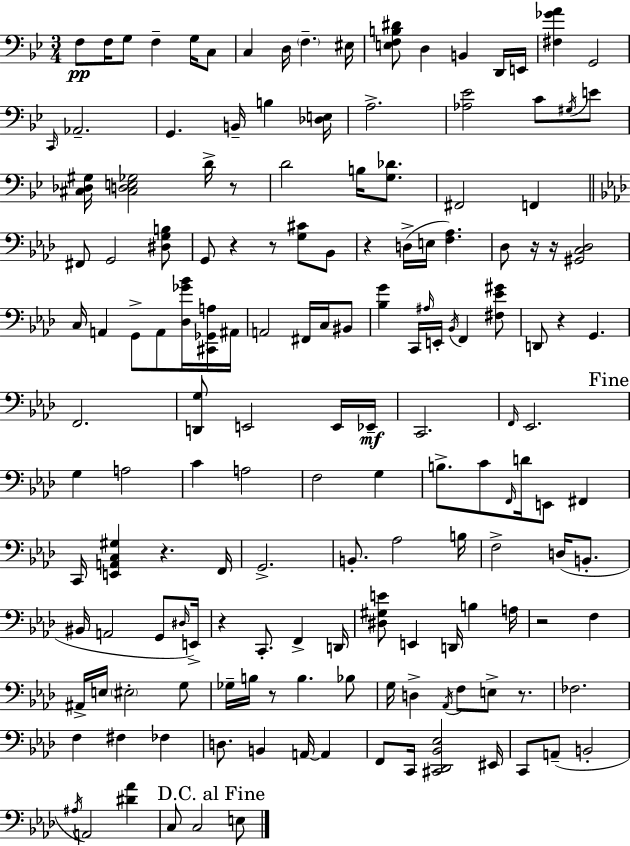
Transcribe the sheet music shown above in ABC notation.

X:1
T:
M:3/4
L:1/8
K:Bb clef=bass
!pp!F, F,/2 G, !tenuto!F,2 G,/2 C, | C,2 D,/2 !tenuto!F,3 ^E,/2 | [=E,F,=B,^D] =D,2 =B,,2 =D,,/2 =E,,/2 | [^F,_GA]2 =G,,4 |
{C,,/2} !tenuto!_A,,6 | G,,3 !tenuto!=B,,/2 =B,2 [_D,=E,]/2 | !accent!A,6 | [_A,E]4 C {/^G,/2} =E |
[^C,_D,^G,]/2 [^C,=D,=E,_G,]4 !accent!=D/2 z | D4 =B,/2 [G,_D]3/2 | ^F,,4 =F,,2 ||
K:Fm clef=bass
^F,, G,,4 [^D,G,=B,] | G,, z2 z [G,^C] B,, | z2 (!accent!=D,/2 =E,/2 [F,A,]3) | D, z/2 z/2 [^G,,C,D,]4 |
C,/2 =A,,2 !accent!G,, =A,, [D,_GB]/2 [^C,,_G,,=A,]/2 ^A,,/2 | =A,,4 ^F,,/2 C,/2 ^B,, | [B,G]2 C,,/2 {^A,/2} .=E,,/2 {/B,,/2} F,,2 [^F,_E^G] | =D,, z2 G,,3 |
F,,6 | [=D,,G,] =E,,4 =E,,/2 !mf!!tenuto!_E,,/2 | C,,6 | {F,,/2} E,,6 "^Fine"|
G,2 =A,4 | C2 =A,4 | F,4 G,2 | !accent!=B,3/2 C {F,,/2} =D/2 =E,, ^F,,2 |
C,,/2 [=E,,=A,,C,^G,]2 z3 F,,/2 | !accent!G,,6 | .=B,,3/2 A,4 =B,/2 | !accent!F,4 (=D,/2 .=B,,3/2 |
^B,,/2 =A,,4 G,, {^D,/2} !accent!=E,,/2) | z2 .C,,3/2 !accent!F,,2 =D,,/2 | [^D,^G,=E] =E,,2 =D,,/2 =B,2 =A,/2 | z4 F,2 |
!accent!^A,,/2 =E,/2 .^E,4 G, | !tenuto!_G,/2 =B,/2 z =B,3 _B, | G,/2 !accent!=D,2 {/A,,/2} F, !accent!=E, z3/2 | _F,6 |
F,2 ^F,2 _F,2 | =D,3/2 =B,,2 =A,,/2- =A,,2 | F,, C,,/2 [^C,,D,,B,,E,]4 ^E,,/2 | C,, (!tenuto!=A,, .=B,,4 |
{/^A,/2} =A,,4) [^D_A]2 | C, C,4 =E, "^D.C. al Fine"|]